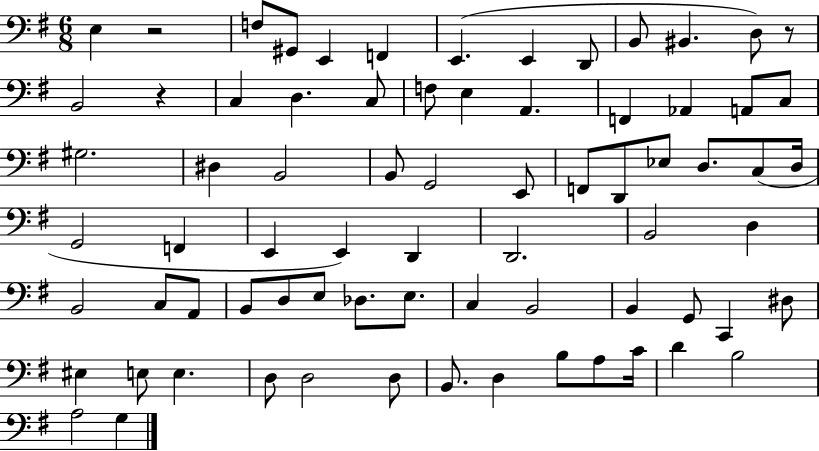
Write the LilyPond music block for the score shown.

{
  \clef bass
  \numericTimeSignature
  \time 6/8
  \key g \major
  e4 r2 | f8 gis,8 e,4 f,4 | e,4.( e,4 d,8 | b,8 bis,4. d8) r8 | \break b,2 r4 | c4 d4. c8 | f8 e4 a,4. | f,4 aes,4 a,8 c8 | \break gis2. | dis4 b,2 | b,8 g,2 e,8 | f,8 d,8 ees8 d8. c8( d16 | \break g,2 f,4 | e,4 e,4) d,4 | d,2. | b,2 d4 | \break b,2 c8 a,8 | b,8 d8 e8 des8. e8. | c4 b,2 | b,4 g,8 c,4 dis8 | \break eis4 e8 e4. | d8 d2 d8 | b,8. d4 b8 a8 c'16 | d'4 b2 | \break a2 g4 | \bar "|."
}